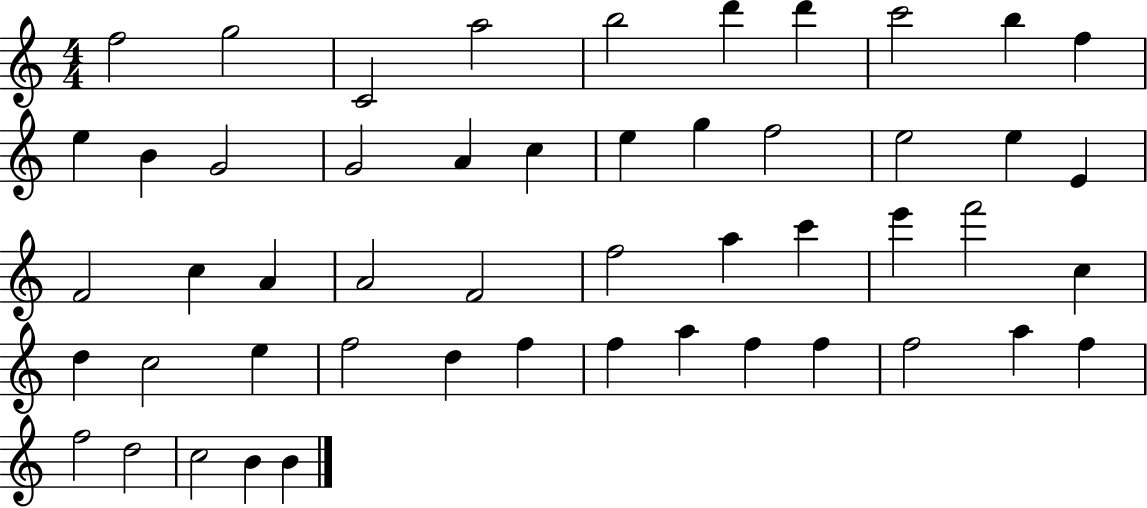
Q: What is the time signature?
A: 4/4